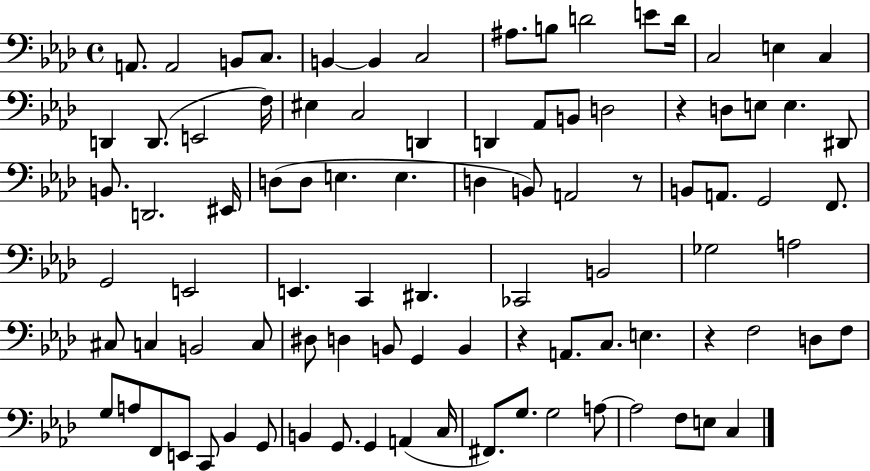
X:1
T:
M:C
L:1/8
K:Ab clef=bass
=A,,3/2 =A,,4 =B,, C,3/2 | =B,,2- =B,,2 C,4 | ^A,3/2 =B, =D4 =E =D/2 | C,4 =E,2 C,2 |
=D,,2 (=D,,3/2 =E,,4 F,/2) | ^E,2 C,4 =D,,2 | =D,,2 A,, =B,, =D,4 | z2 =D, =E, =E,3 ^D,, |
=B,,3/2 =D,,6 ^E,,/2 | (=D, =D, =E,3 =E,3 | =D,2 =B,,) =A,,4 z | =B,, =A,,3/2 G,,4 F,,3/2 |
G,,4 =E,,4 | =E,,3 C,,2 ^D,,3 | _C,,4 =B,,4 | _G,4 =A,4 |
^C, =C,2 =B,,4 =C, | ^D, =D,2 =B,, G,,2 =B,,2 | z2 =A,,3/2 C,3/2 =E,3 | z2 F,4 =D, F, |
G, =A, F,, =E,, C,, B,,2 G,, | =B,,2 G,,3/2 G,,2 (=A,,2 C,/2 | ^F,,3/2) G,3/2 G,4 =A,- | =A,4 F, =E, C,2 |]